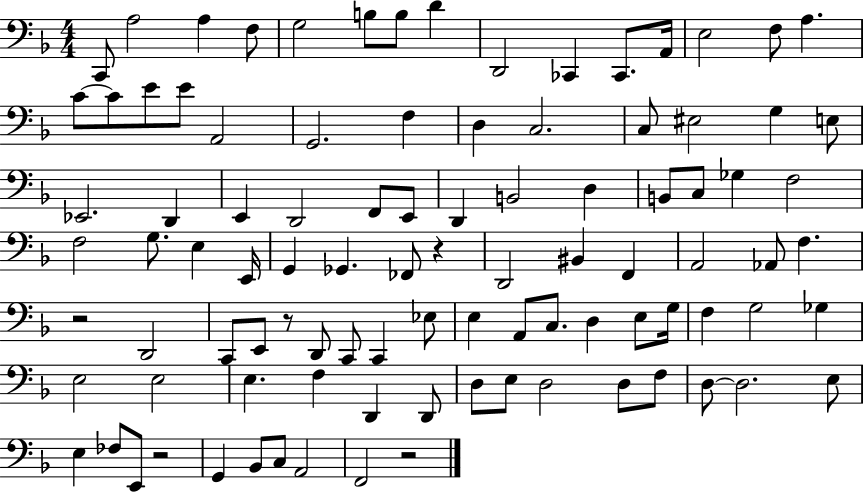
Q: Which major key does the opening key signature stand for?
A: F major